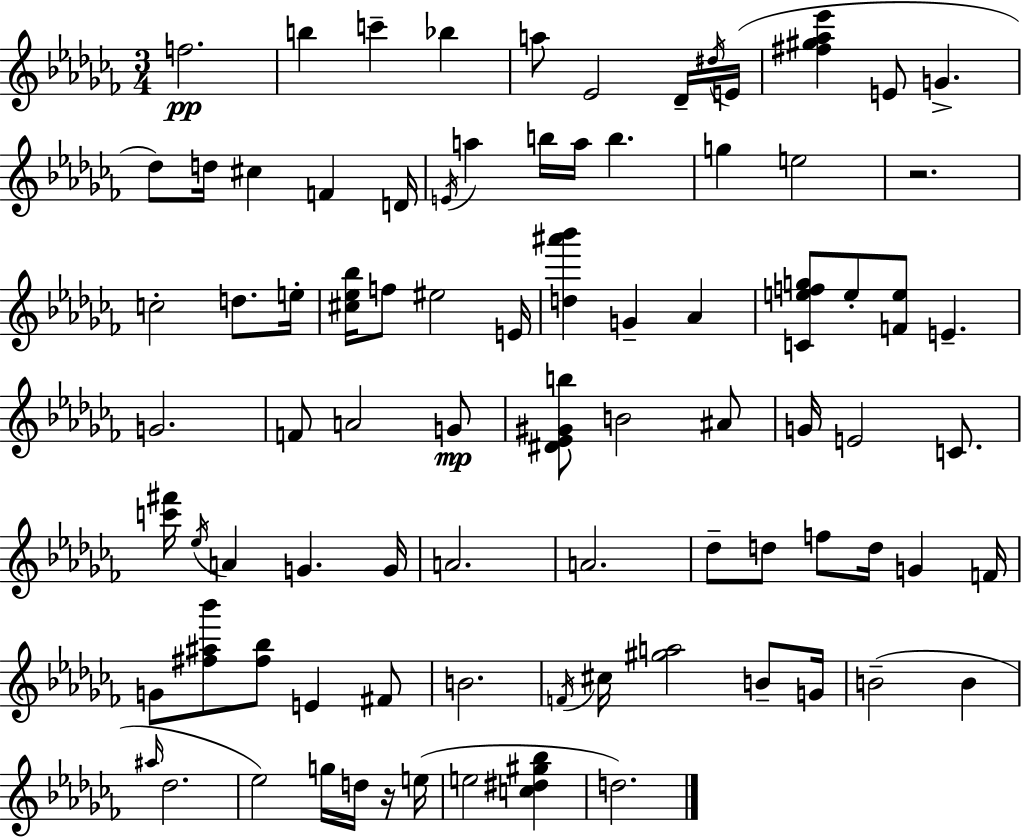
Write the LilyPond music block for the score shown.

{
  \clef treble
  \numericTimeSignature
  \time 3/4
  \key aes \minor
  f''2.\pp | b''4 c'''4-- bes''4 | a''8 ees'2 des'16-- \acciaccatura { dis''16 }( e'16 | <fis'' gis'' aes'' ees'''>4 e'8 g'4.-> | \break des''8) d''16 cis''4 f'4 d'16 | \acciaccatura { e'16 } a''4 b''16 a''16 b''4. | g''4 e''2 | r2. | \break c''2-. d''8. e''16-. | <cis'' ees'' bes''>16 f''8 eis''2 e'16 | <d'' ais''' bes'''>4 g'4-- aes'4 | <c' e'' f'' g''>8 e''8-. <f' e''>8 e'4.-- | \break g'2. | f'8 a'2 g'8\mp | <dis' ees' gis' b''>8 b'2 ais'8 | g'16 e'2 c'8. | \break <c''' fis'''>16 \acciaccatura { ees''16 } a'4 g'4. g'16 | a'2. | a'2. | des''8-- d''8 f''8 d''16 g'4 f'16 | \break g'8 <fis'' ais'' bes'''>8 <fis'' bes''>8 e'4 fis'8 | b'2. | \acciaccatura { f'16 } cis''16 <gis'' a''>2 b'8-- g'16 | b'2--( b'4 | \break \grace { ais''16 } des''2. | ees''2) g''16 d''16 r16 e''16( | e''2 <c'' dis'' gis'' bes''>4 | d''2.) | \break \bar "|."
}